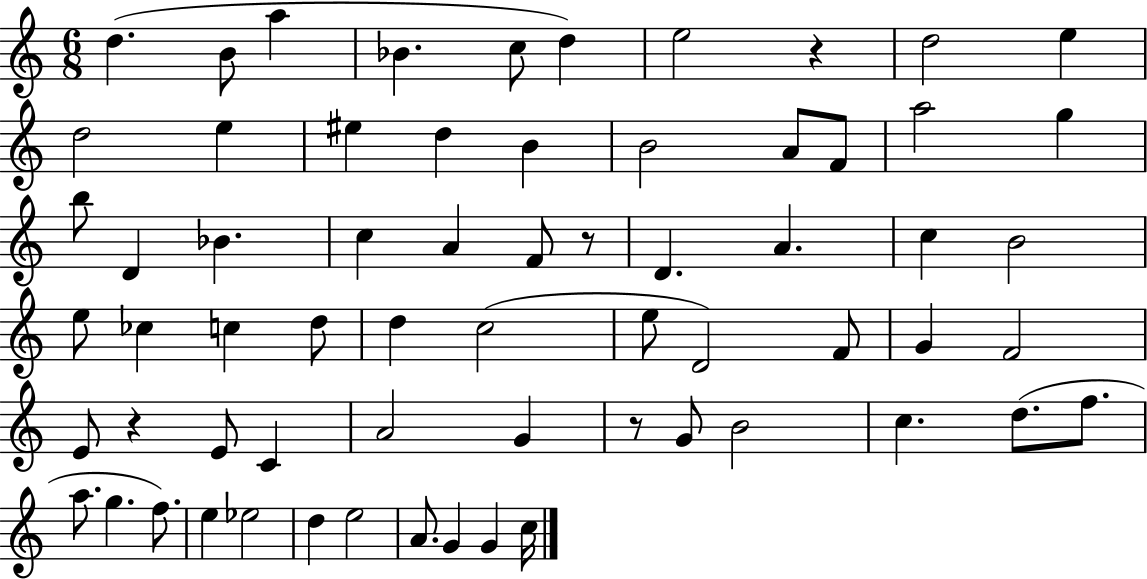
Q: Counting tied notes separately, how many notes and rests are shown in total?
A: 65